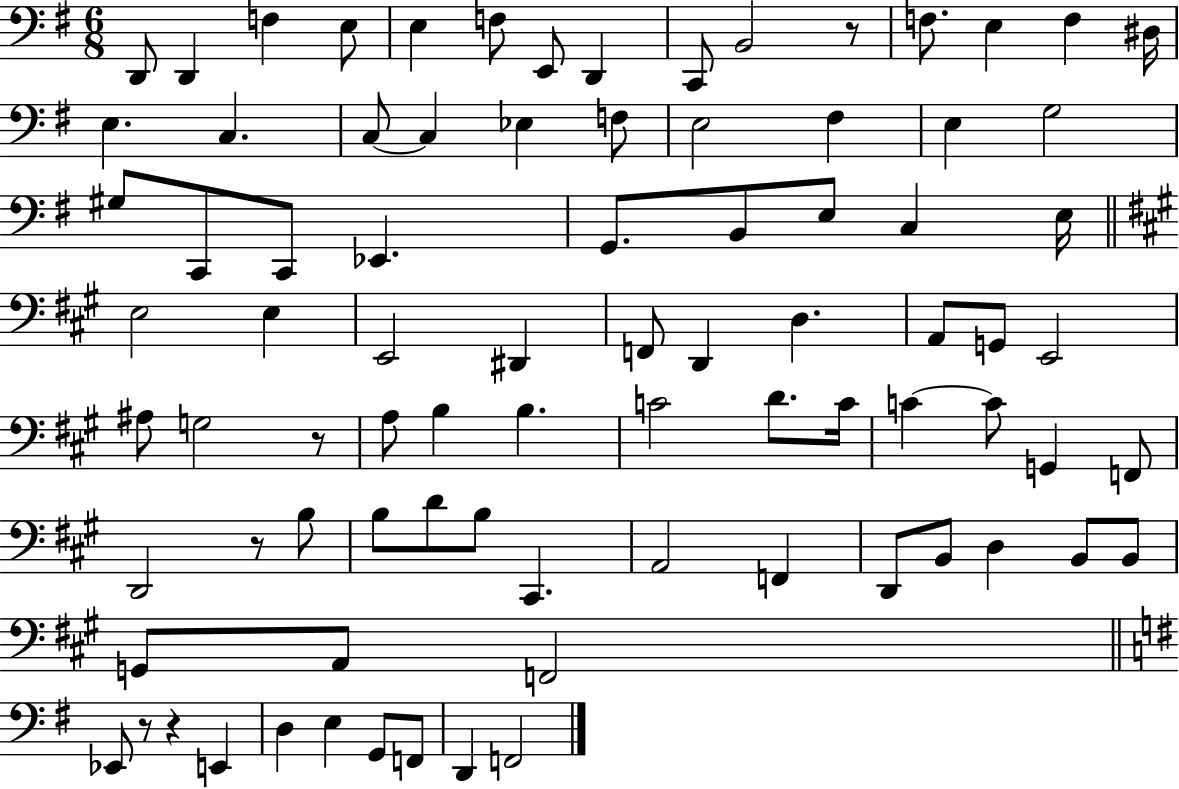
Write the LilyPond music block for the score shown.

{
  \clef bass
  \numericTimeSignature
  \time 6/8
  \key g \major
  d,8 d,4 f4 e8 | e4 f8 e,8 d,4 | c,8 b,2 r8 | f8. e4 f4 dis16 | \break e4. c4. | c8~ c4 ees4 f8 | e2 fis4 | e4 g2 | \break gis8 c,8 c,8 ees,4. | g,8. b,8 e8 c4 e16 | \bar "||" \break \key a \major e2 e4 | e,2 dis,4 | f,8 d,4 d4. | a,8 g,8 e,2 | \break ais8 g2 r8 | a8 b4 b4. | c'2 d'8. c'16 | c'4~ c'8 g,4 f,8 | \break d,2 r8 b8 | b8 d'8 b8 cis,4. | a,2 f,4 | d,8 b,8 d4 b,8 b,8 | \break g,8 a,8 f,2 | \bar "||" \break \key e \minor ees,8 r8 r4 e,4 | d4 e4 g,8 f,8 | d,4 f,2 | \bar "|."
}